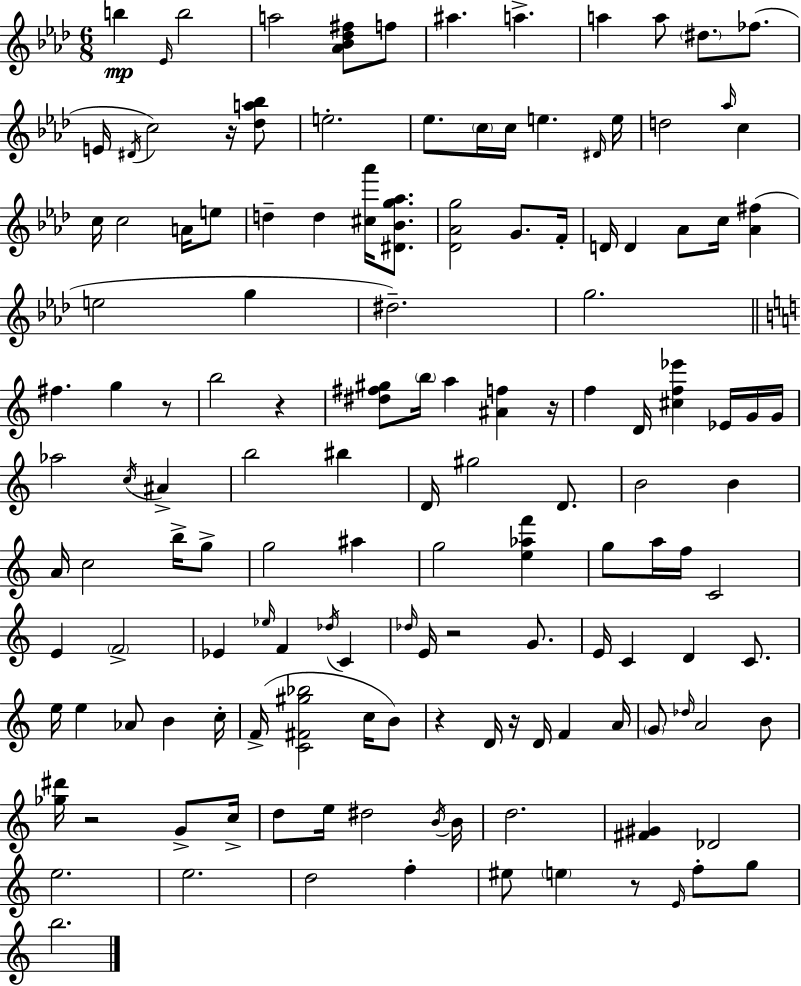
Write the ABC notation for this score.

X:1
T:
M:6/8
L:1/8
K:Ab
!mp!=b2 {E/2} =b4 | =a4 [_ABd^f] =f | ^a3 !accent!=a3 | =a2 =a ^d3/2 (_f3/2 |
=E/2 {/^D/2} c4) z/2 [_d=ab] | .=e6 | e3/2 c/2 c/2 =e3 {^D/2} =e/2 | =d4 {a/2} c2 |
c/2 c4 =A/2 =e | !tenuto!=d2 =d2 [^ca']/2 [^DBga]3/2 | [DAg]4 G3/2 .F/2 | =D/2 =D2 A c/2 ([A^f]2 |
=e4 g2 | !tenuto!^d6) | g6 ||
K:C
^f3 g2 z | b4 z2 | [^d^f^g] b/2 a2 [^A=f]2 z/2 | f2 D/2 [^cf_e']2 _E/2 G/2 G/2 |
_a4 {/c/2} !accent!^A2 | b4 ^b2 | D/2 ^g4 D3/2 | B4 B2 |
A/2 c4 !accent!b/2 !accent!g | g4 ^a2 | g4 [e_af']2 | g a/2 f/2 C4 |
E2 !accent!F4 | _E2 {_e/2} F2 {/_d/2} C2 | {_d/2} E/2 z4 G3/2 | E/2 C2 D2 C3/2 |
e/2 e2 _A B2 .c/2 | (!accent!F/2 [C^F^g_b]4 c/2 =B) | z2 D/2 z/2 D/2 F2 A/2 | G {_d/2} A4 B |
[_g^d']/2 z4 !accent!=G !accent!c/2 | d e/2 ^d4 {/B/2} B/2 | d6 | [^F^G]2 _D4 |
e6 | e6 | d4 .f2 | ^e =e2 z {=E/2} .f g |
b6 |]